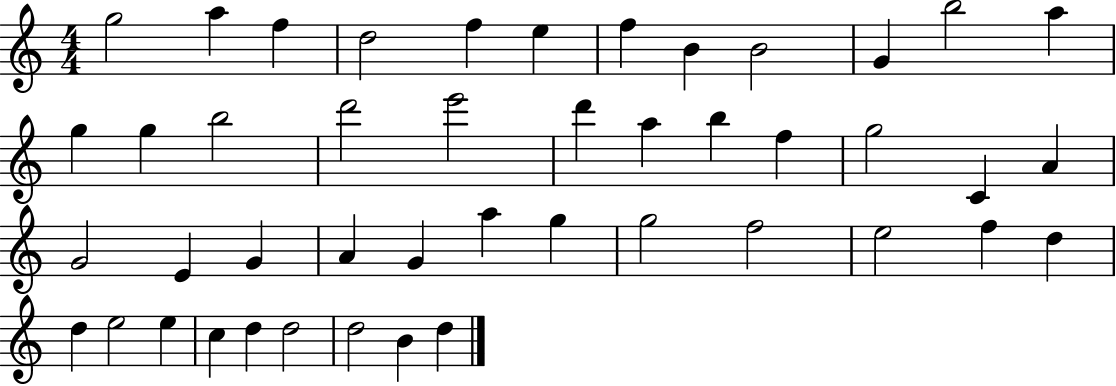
G5/h A5/q F5/q D5/h F5/q E5/q F5/q B4/q B4/h G4/q B5/h A5/q G5/q G5/q B5/h D6/h E6/h D6/q A5/q B5/q F5/q G5/h C4/q A4/q G4/h E4/q G4/q A4/q G4/q A5/q G5/q G5/h F5/h E5/h F5/q D5/q D5/q E5/h E5/q C5/q D5/q D5/h D5/h B4/q D5/q